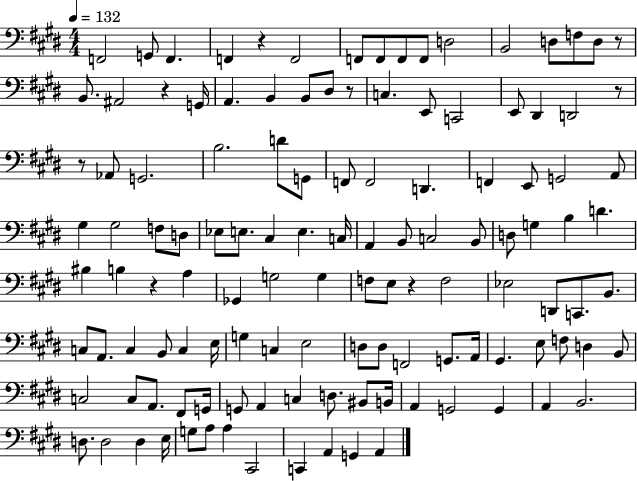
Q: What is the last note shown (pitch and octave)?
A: A2